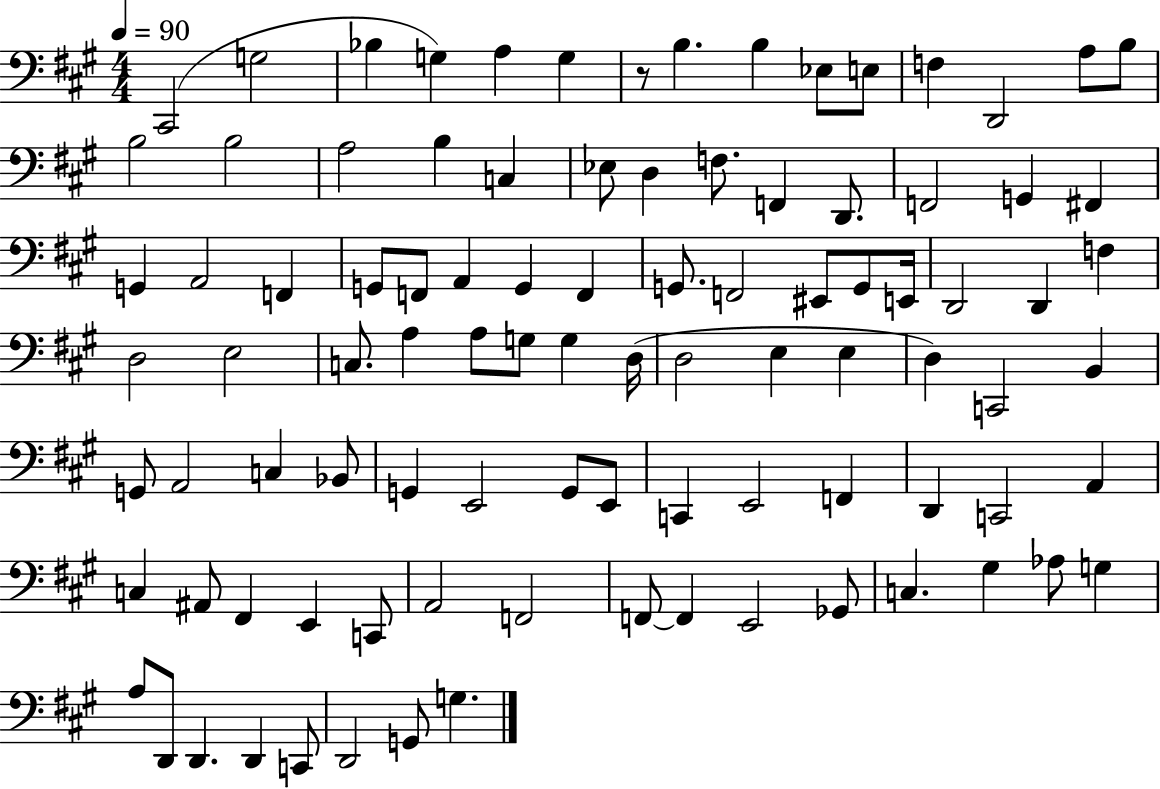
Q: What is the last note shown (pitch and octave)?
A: G3